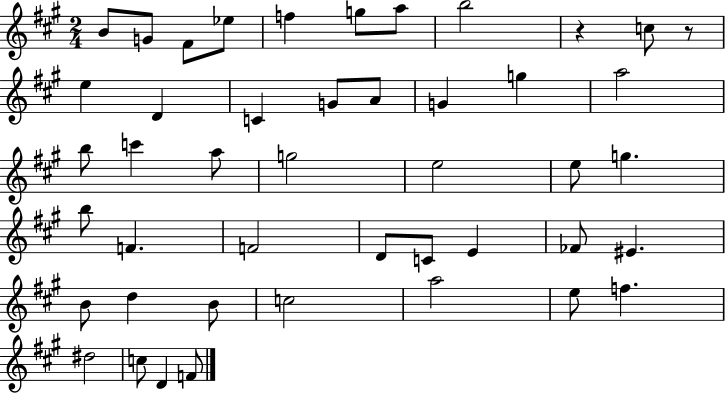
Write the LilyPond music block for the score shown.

{
  \clef treble
  \numericTimeSignature
  \time 2/4
  \key a \major
  b'8 g'8 fis'8 ees''8 | f''4 g''8 a''8 | b''2 | r4 c''8 r8 | \break e''4 d'4 | c'4 g'8 a'8 | g'4 g''4 | a''2 | \break b''8 c'''4 a''8 | g''2 | e''2 | e''8 g''4. | \break b''8 f'4. | f'2 | d'8 c'8 e'4 | fes'8 eis'4. | \break b'8 d''4 b'8 | c''2 | a''2 | e''8 f''4. | \break dis''2 | c''8 d'4 f'8 | \bar "|."
}